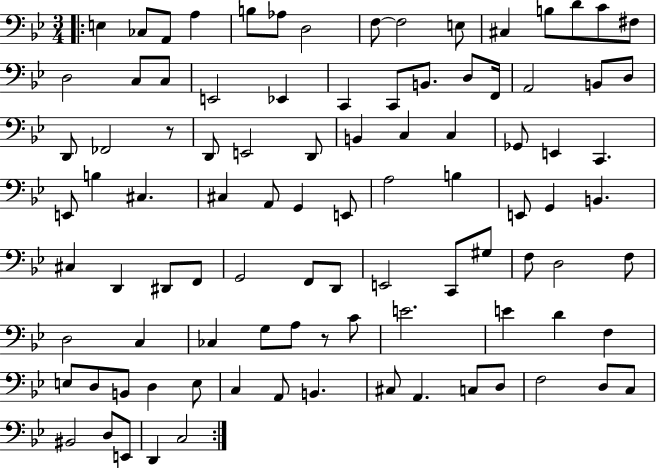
E3/q Cb3/e A2/e A3/q B3/e Ab3/e D3/h F3/e F3/h E3/e C#3/q B3/e D4/e C4/e F#3/e D3/h C3/e C3/e E2/h Eb2/q C2/q C2/e B2/e. D3/e F2/s A2/h B2/e D3/e D2/e Fb2/h R/e D2/e E2/h D2/e B2/q C3/q C3/q Gb2/e E2/q C2/q. E2/e B3/q C#3/q. C#3/q A2/e G2/q E2/e A3/h B3/q E2/e G2/q B2/q. C#3/q D2/q D#2/e F2/e G2/h F2/e D2/e E2/h C2/e G#3/e F3/e D3/h F3/e D3/h C3/q Cb3/q G3/e A3/e R/e C4/e E4/h. E4/q D4/q F3/q E3/e D3/e B2/e D3/q E3/e C3/q A2/e B2/q. C#3/e A2/q. C3/e D3/e F3/h D3/e C3/e B#2/h D3/e E2/e D2/q C3/h